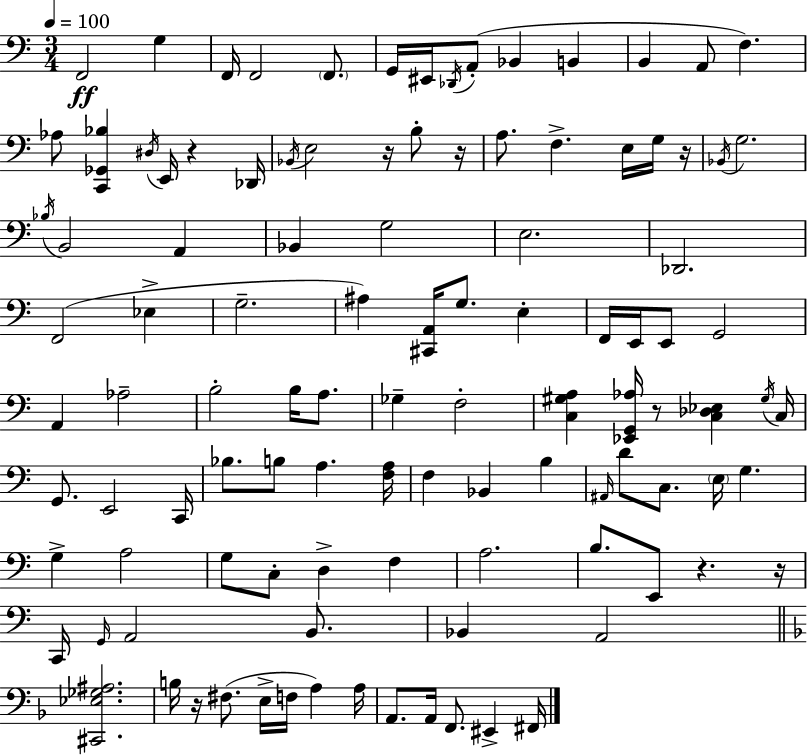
{
  \clef bass
  \numericTimeSignature
  \time 3/4
  \key c \major
  \tempo 4 = 100
  f,2\ff g4 | f,16 f,2 \parenthesize f,8. | g,16 eis,16 \acciaccatura { des,16 } a,8-.( bes,4 b,4 | b,4 a,8 f4.) | \break aes8 <c, ges, bes>4 \acciaccatura { dis16 } e,16 r4 des,16 | \acciaccatura { bes,16 } e2 r16 b8-. r16 | a8. f4.-> e16 g16 r16 | \acciaccatura { bes,16 } g2. | \break \acciaccatura { bes16 } b,2 a,4 | bes,4 g2 | e2. | des,2. | \break f,2( ees4-> | g2.-- | ais4) <cis, a,>16 g8. e4-. | f,16 e,16 e,8 g,2 | \break a,4 aes2-- | b2-. b16 a8. | ges4-- f2-. | <c gis a>4 <ees, g, aes>16 r8 <c des ees>4 \acciaccatura { gis16 } c16 | \break g,8. e,2 c,16 | bes8. b8 a4. <f a>16 | f4 bes,4 b4 | \grace { ais,16 } d'8 c8. \parenthesize e16 g4. | \break g4-> a2 | g8 c8-. d4-> f4 | a2. | b8. e,8 r4. r16 | \break c,16 \grace { g,16 } a,2 b,8. | bes,4 a,2 | \bar "||" \break \key f \major <cis, ees ges ais>2. | b16 r16 fis8.( e16-> f16 a4) a16 | a,8. a,16 f,8. eis,4-> fis,16 | \bar "|."
}